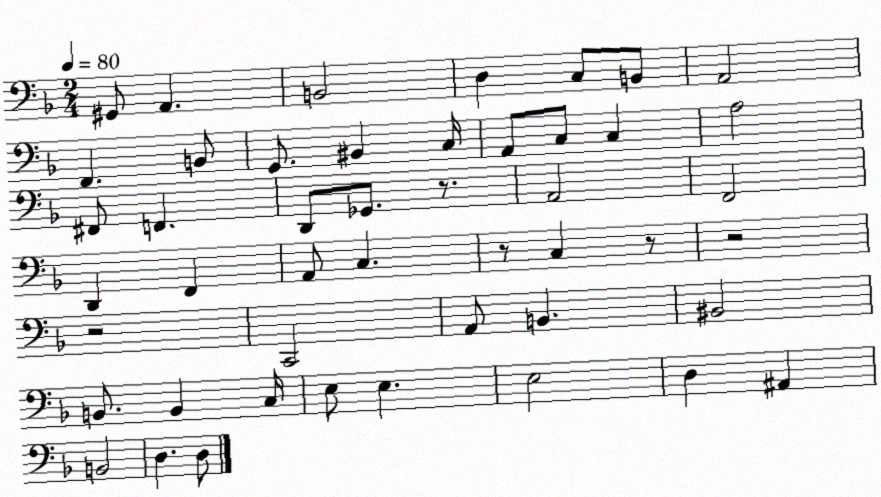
X:1
T:
M:2/4
L:1/8
Q:1/4=80
K:F clef=bass
^G,, A,,3 | =B,,4 | D,2 C, =B,, | A,,4 |
F,,3 =B,, | G,,3/2 ^B,,2 C,/2 | A,, C, C,2 | A,4 |
^F,, =F,,3 | D,, _G,,3/2 z3/2 | A,,4 | F,,4 |
D,,2 F,,2 | A,, C,3 | z C,2 z | z4 |
z4 | C,,4 | A,, =B,,3 | ^B,,4 |
=B,,3/2 =B,,2 C,/2 | E, E,3 | E,4 | D,2 ^A,,2 |
=B,,4 | D,3 D, |]